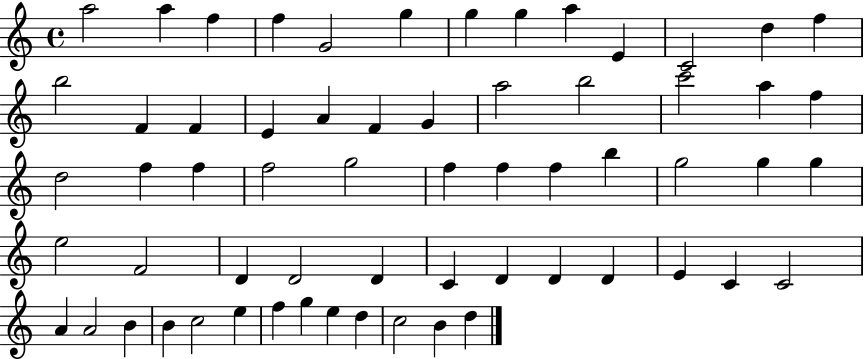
{
  \clef treble
  \time 4/4
  \defaultTimeSignature
  \key c \major
  a''2 a''4 f''4 | f''4 g'2 g''4 | g''4 g''4 a''4 e'4 | c'2 d''4 f''4 | \break b''2 f'4 f'4 | e'4 a'4 f'4 g'4 | a''2 b''2 | c'''2 a''4 f''4 | \break d''2 f''4 f''4 | f''2 g''2 | f''4 f''4 f''4 b''4 | g''2 g''4 g''4 | \break e''2 f'2 | d'4 d'2 d'4 | c'4 d'4 d'4 d'4 | e'4 c'4 c'2 | \break a'4 a'2 b'4 | b'4 c''2 e''4 | f''4 g''4 e''4 d''4 | c''2 b'4 d''4 | \break \bar "|."
}